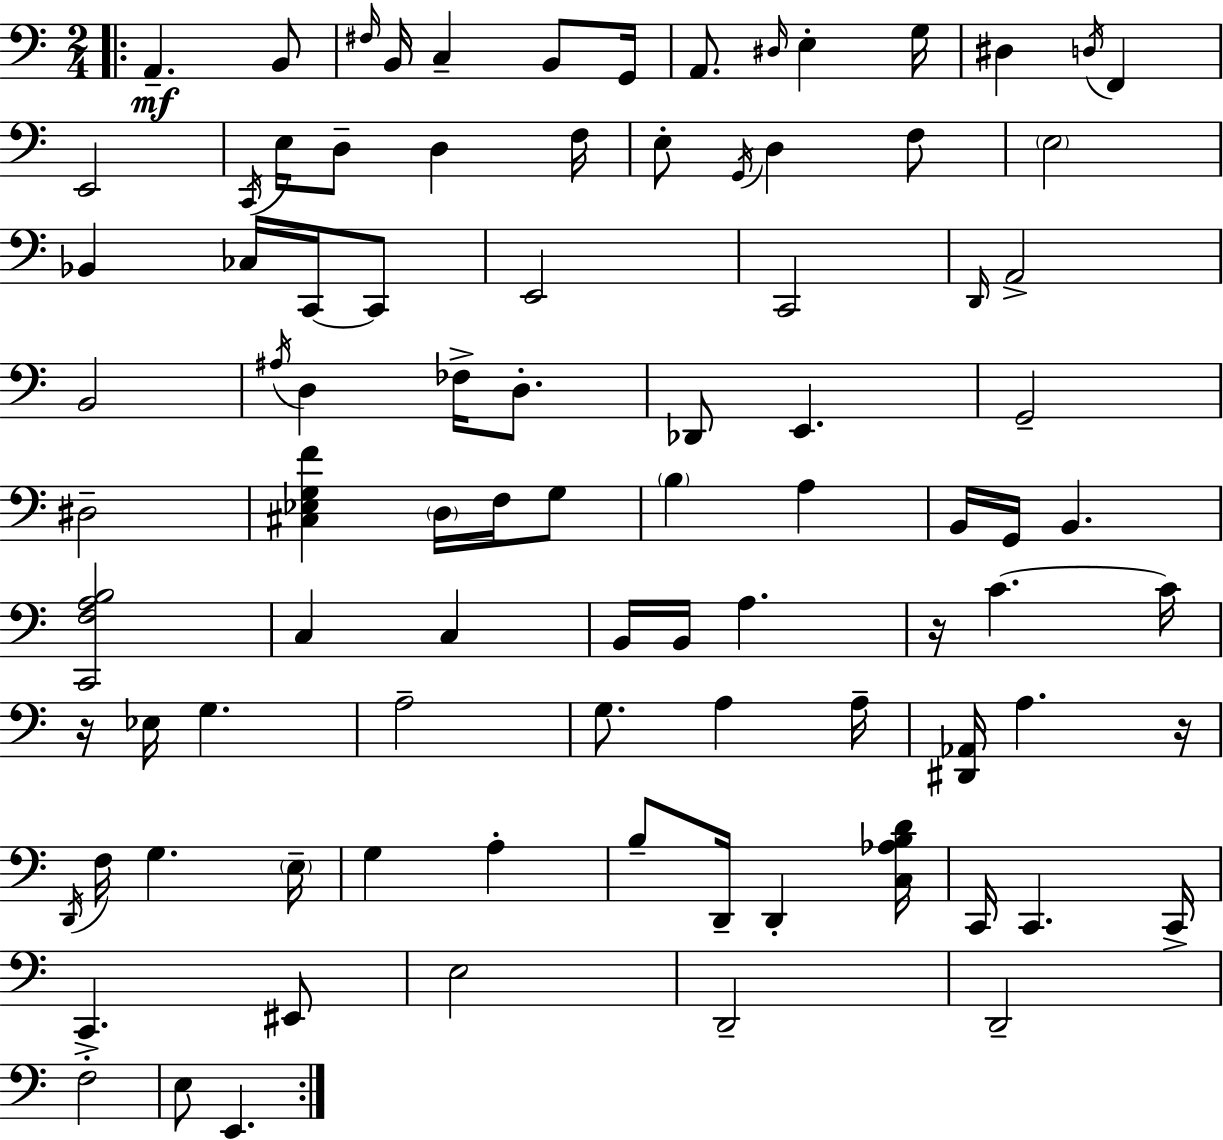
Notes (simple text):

A2/q. B2/e {F#3/s} B2/s C3/q B2/e G2/s A2/e. {D#3/s} E3/q G3/s D#3/q {D3/s} F2/q E2/h {C2/s} E3/s D3/e D3/q F3/s E3/e {G2/s} D3/q F3/e E3/h Bb2/q Cb3/s C2/s C2/e E2/h C2/h {D2/s} A2/h B2/h {A#3/s} D3/q Fb3/s D3/e. Db2/e E2/q. G2/h D#3/h [C#3,Eb3,G3,F4]/q D3/s F3/s G3/e B3/q A3/q B2/s G2/s B2/q. [C2,F3,A3,B3]/h C3/q C3/q B2/s B2/s A3/q. R/s C4/q. C4/s R/s Eb3/s G3/q. A3/h G3/e. A3/q A3/s [D#2,Ab2]/s A3/q. R/s {D2/s} F3/s G3/q. E3/s G3/q A3/q B3/e D2/s D2/q [C3,Ab3,B3,D4]/s C2/s C2/q. C2/s C2/q. E#2/e E3/h D2/h D2/h F3/h E3/e E2/q.